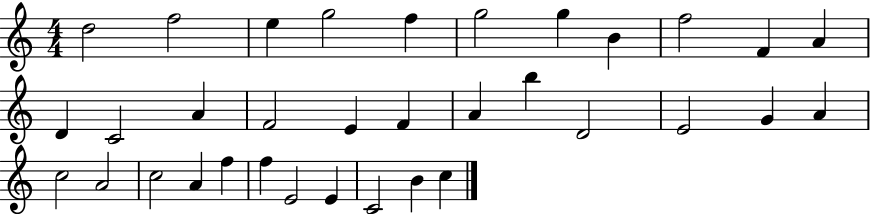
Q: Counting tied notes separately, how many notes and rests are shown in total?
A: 34